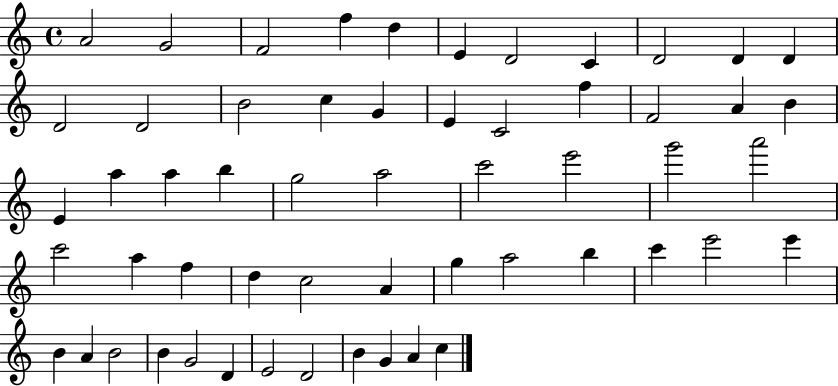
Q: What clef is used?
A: treble